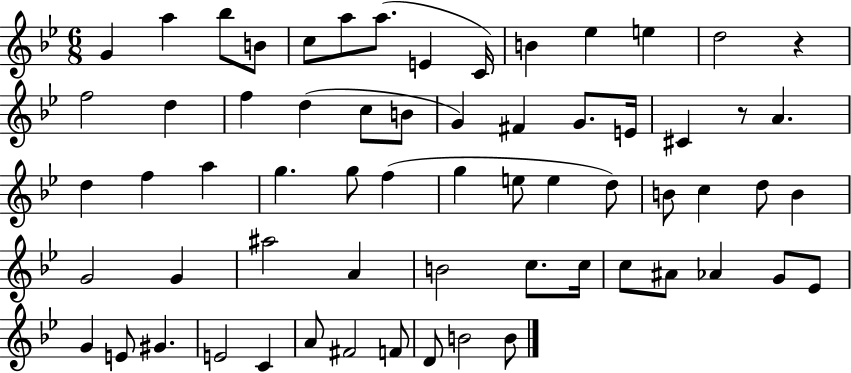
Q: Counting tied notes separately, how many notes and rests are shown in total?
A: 64